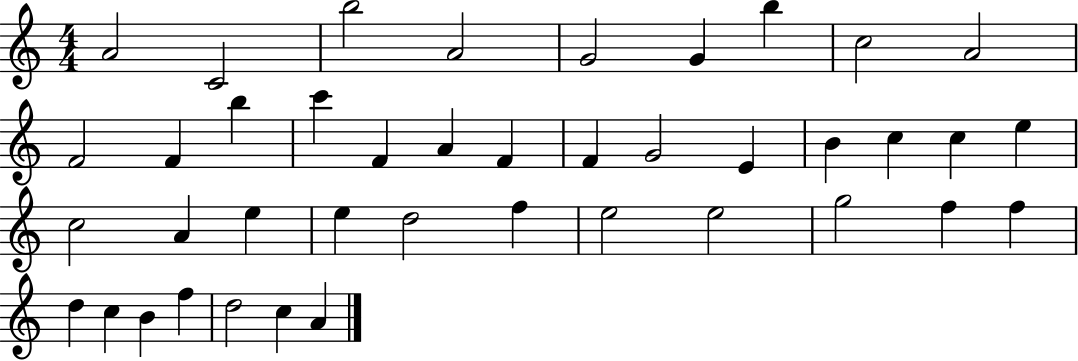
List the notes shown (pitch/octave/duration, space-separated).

A4/h C4/h B5/h A4/h G4/h G4/q B5/q C5/h A4/h F4/h F4/q B5/q C6/q F4/q A4/q F4/q F4/q G4/h E4/q B4/q C5/q C5/q E5/q C5/h A4/q E5/q E5/q D5/h F5/q E5/h E5/h G5/h F5/q F5/q D5/q C5/q B4/q F5/q D5/h C5/q A4/q